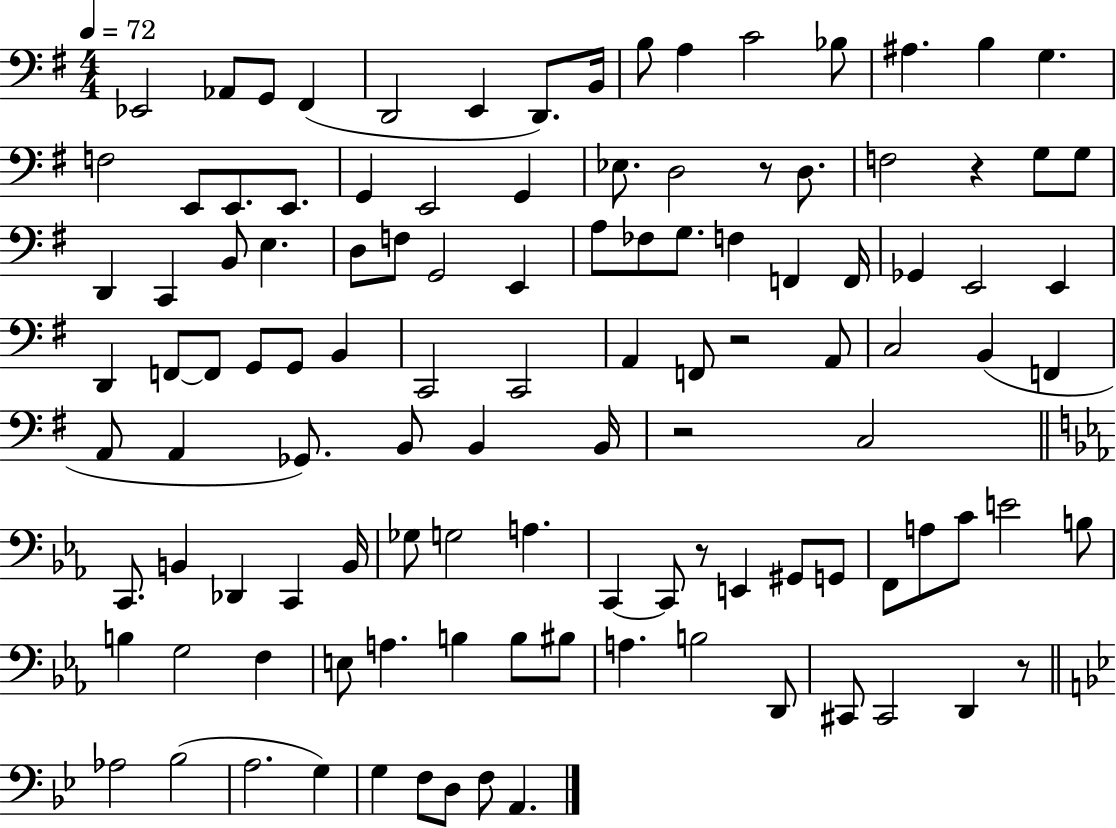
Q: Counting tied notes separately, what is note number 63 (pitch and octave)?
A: B2